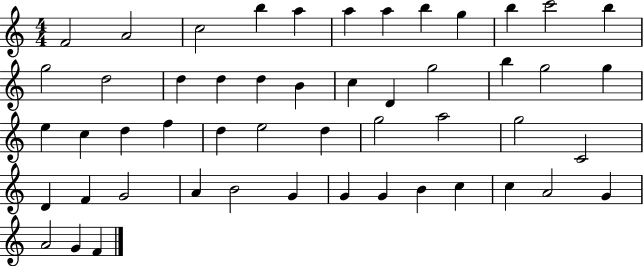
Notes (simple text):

F4/h A4/h C5/h B5/q A5/q A5/q A5/q B5/q G5/q B5/q C6/h B5/q G5/h D5/h D5/q D5/q D5/q B4/q C5/q D4/q G5/h B5/q G5/h G5/q E5/q C5/q D5/q F5/q D5/q E5/h D5/q G5/h A5/h G5/h C4/h D4/q F4/q G4/h A4/q B4/h G4/q G4/q G4/q B4/q C5/q C5/q A4/h G4/q A4/h G4/q F4/q